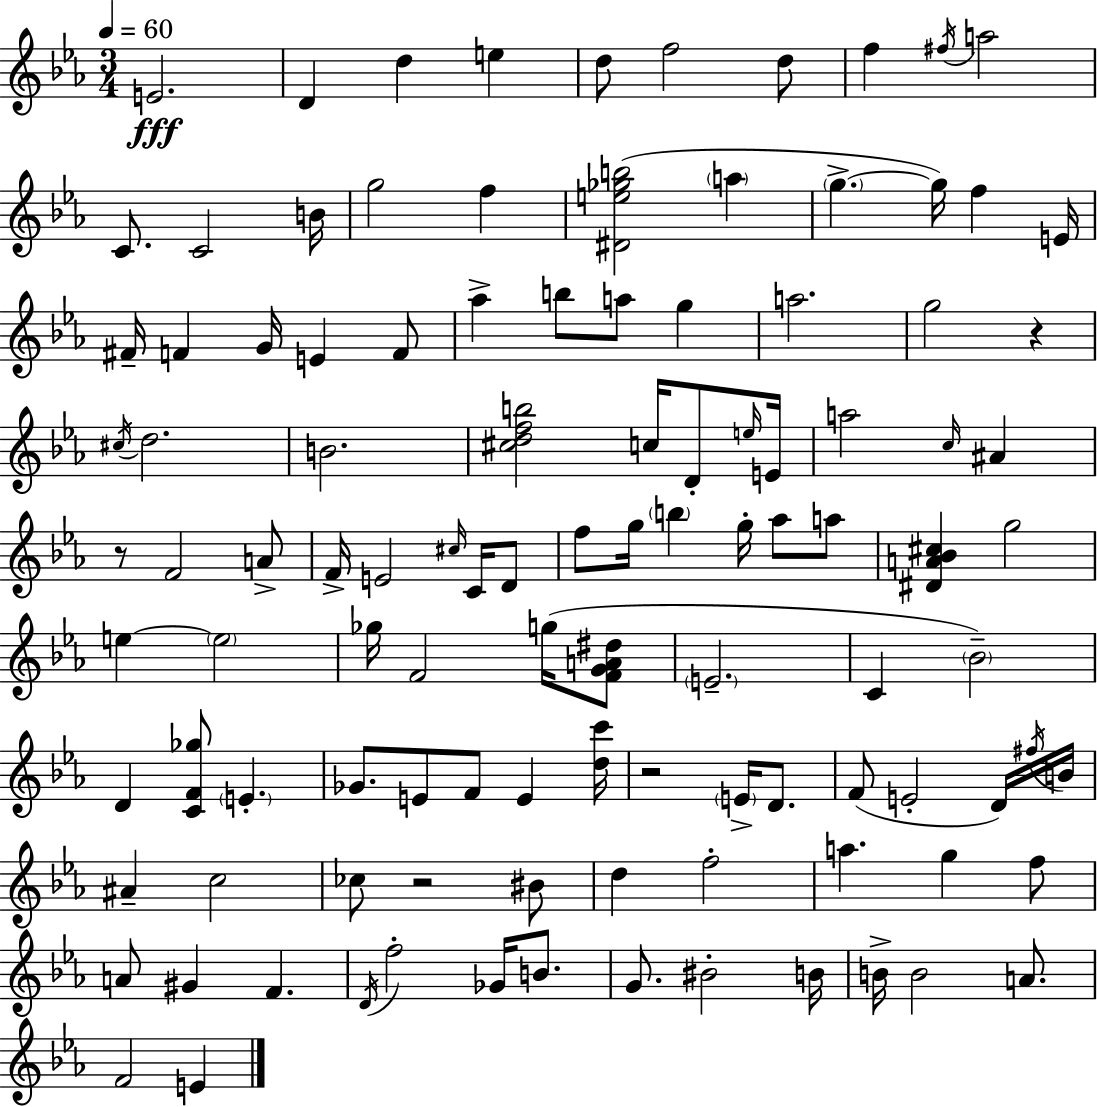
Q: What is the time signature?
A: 3/4